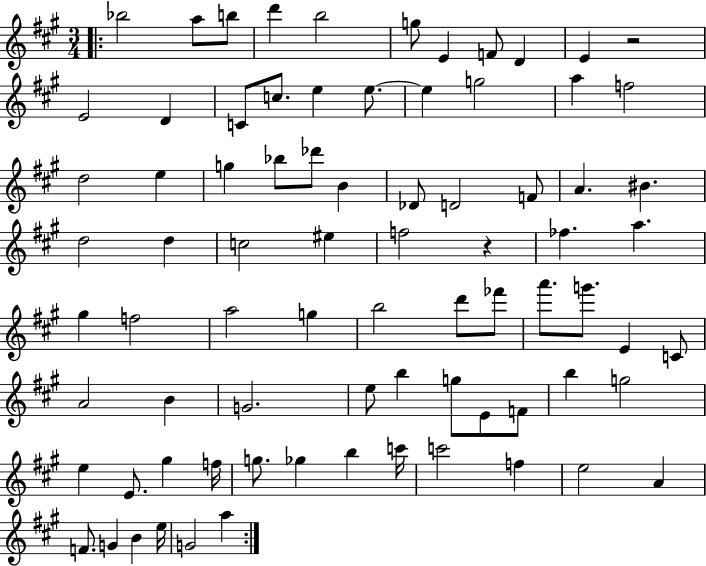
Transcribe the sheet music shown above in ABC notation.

X:1
T:
M:3/4
L:1/8
K:A
|: _b4 a =b | d'2 b4 | =g E2 =F D2 | E2 z4 |
E4 D2 | =C =c3/2 e2 e3/2- | e2 =g4 | a2 =f4 |
d4 e2 | =g2 _b _d' =B2 | _D =D4 =F | A3 ^B3 |
d4 d2 | =c4 ^e2 | =f4 z2 | _f3 a3 |
g2 =f4 | a4 =g2 | b4 d' _f' | a'3/2 =g'3/2 E2 =C |
A4 B2 | =G6 | e b2 =g E =F | b2 =g4 |
e2 E3/2 g2 =f/2 | =g3/2 _g2 b2 =c'/2 | =c'4 =f2 | e4 A2 |
=F3/2 =G2 B2 e/2 | =G4 a2 :|